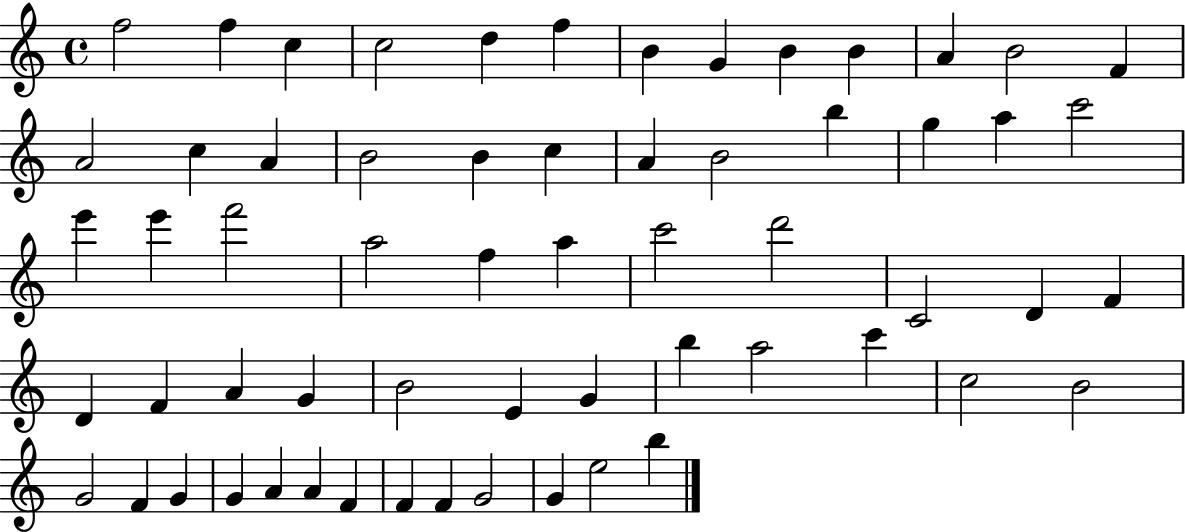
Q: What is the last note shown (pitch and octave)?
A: B5